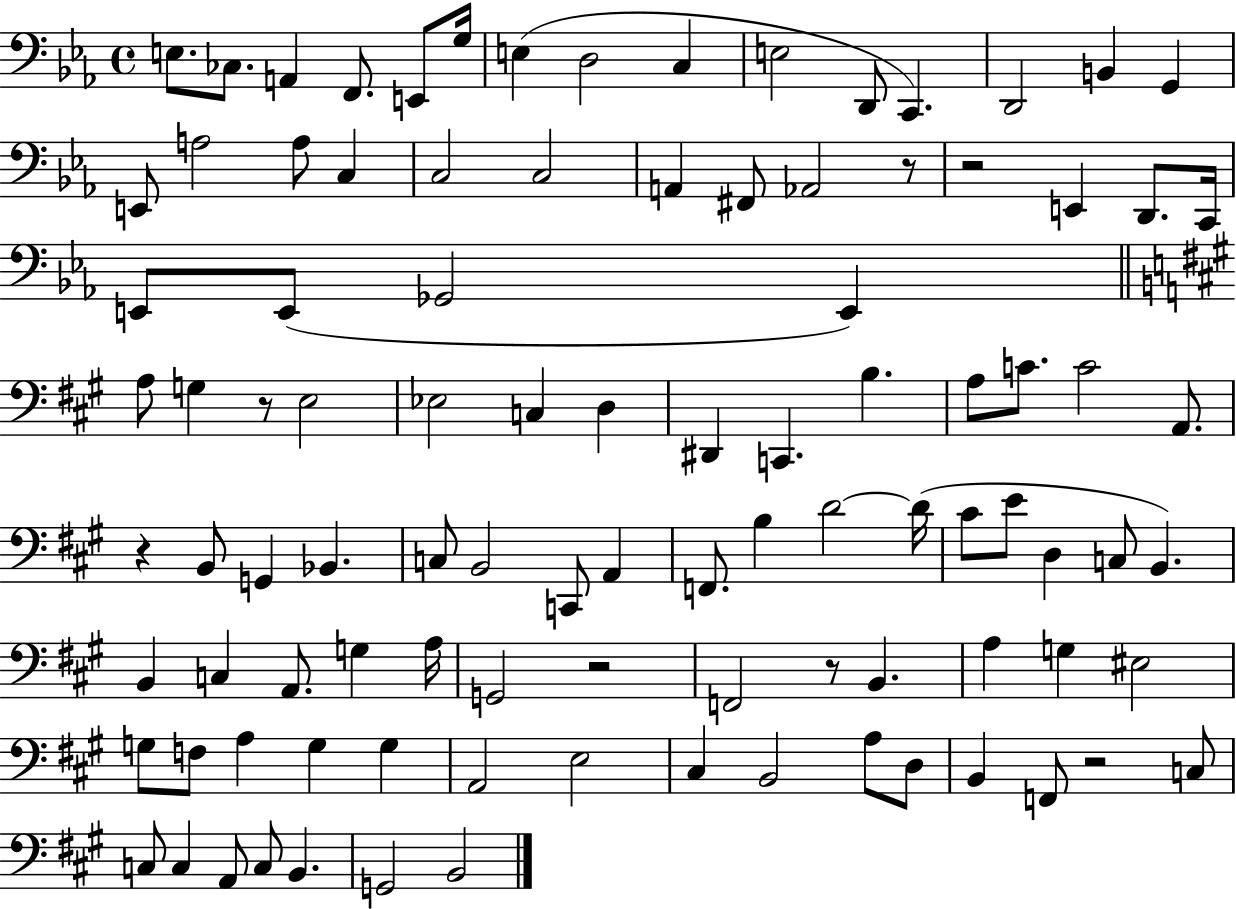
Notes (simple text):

E3/e. Cb3/e. A2/q F2/e. E2/e G3/s E3/q D3/h C3/q E3/h D2/e C2/q. D2/h B2/q G2/q E2/e A3/h A3/e C3/q C3/h C3/h A2/q F#2/e Ab2/h R/e R/h E2/q D2/e. C2/s E2/e E2/e Gb2/h E2/q A3/e G3/q R/e E3/h Eb3/h C3/q D3/q D#2/q C2/q. B3/q. A3/e C4/e. C4/h A2/e. R/q B2/e G2/q Bb2/q. C3/e B2/h C2/e A2/q F2/e. B3/q D4/h D4/s C#4/e E4/e D3/q C3/e B2/q. B2/q C3/q A2/e. G3/q A3/s G2/h R/h F2/h R/e B2/q. A3/q G3/q E#3/h G3/e F3/e A3/q G3/q G3/q A2/h E3/h C#3/q B2/h A3/e D3/e B2/q F2/e R/h C3/e C3/e C3/q A2/e C3/e B2/q. G2/h B2/h